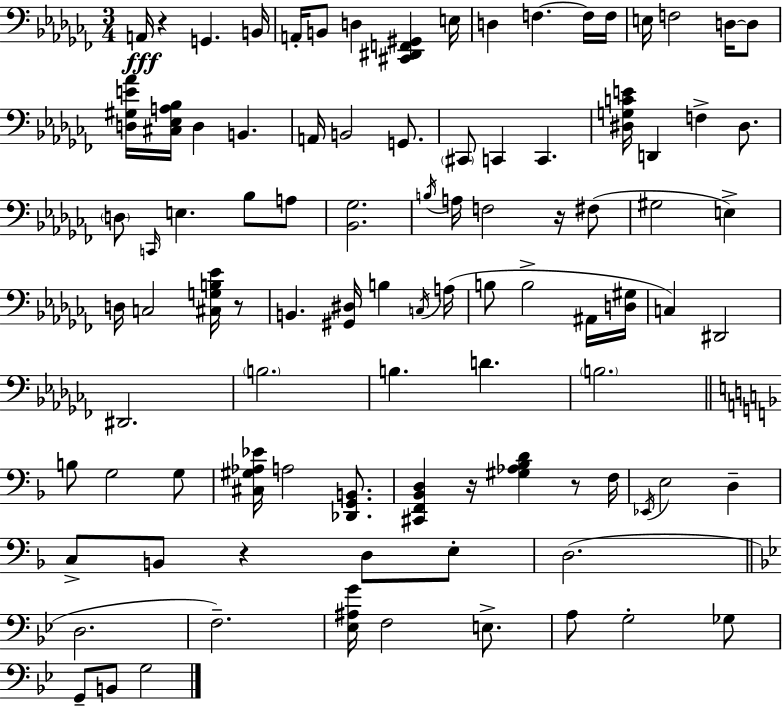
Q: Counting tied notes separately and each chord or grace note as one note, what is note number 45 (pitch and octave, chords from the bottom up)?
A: [C#3,G3,B3,Eb4]